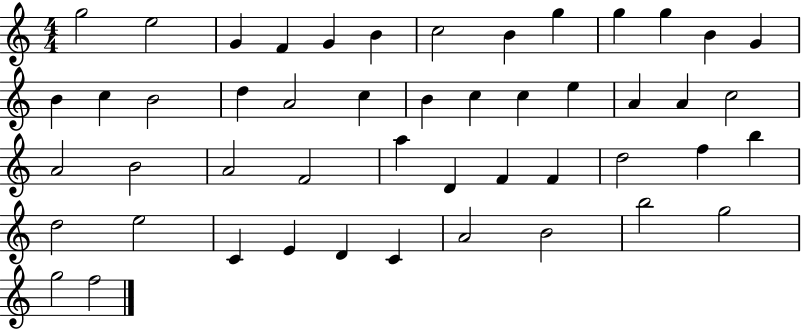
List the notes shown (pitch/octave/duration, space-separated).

G5/h E5/h G4/q F4/q G4/q B4/q C5/h B4/q G5/q G5/q G5/q B4/q G4/q B4/q C5/q B4/h D5/q A4/h C5/q B4/q C5/q C5/q E5/q A4/q A4/q C5/h A4/h B4/h A4/h F4/h A5/q D4/q F4/q F4/q D5/h F5/q B5/q D5/h E5/h C4/q E4/q D4/q C4/q A4/h B4/h B5/h G5/h G5/h F5/h